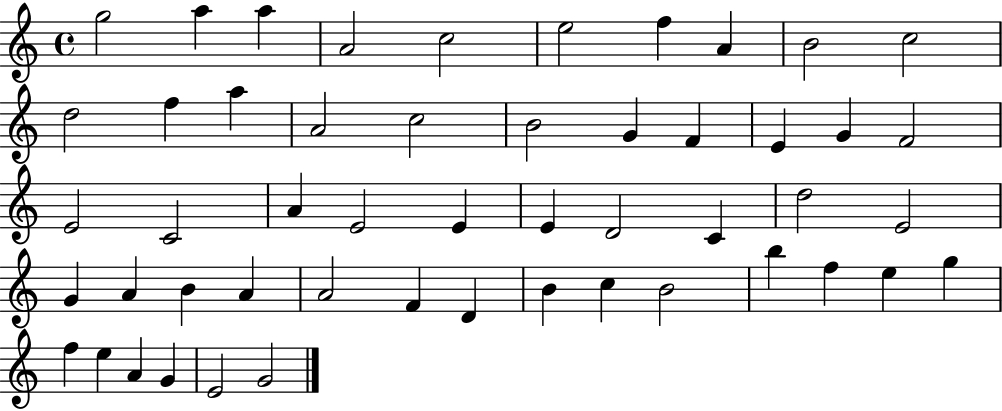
G5/h A5/q A5/q A4/h C5/h E5/h F5/q A4/q B4/h C5/h D5/h F5/q A5/q A4/h C5/h B4/h G4/q F4/q E4/q G4/q F4/h E4/h C4/h A4/q E4/h E4/q E4/q D4/h C4/q D5/h E4/h G4/q A4/q B4/q A4/q A4/h F4/q D4/q B4/q C5/q B4/h B5/q F5/q E5/q G5/q F5/q E5/q A4/q G4/q E4/h G4/h